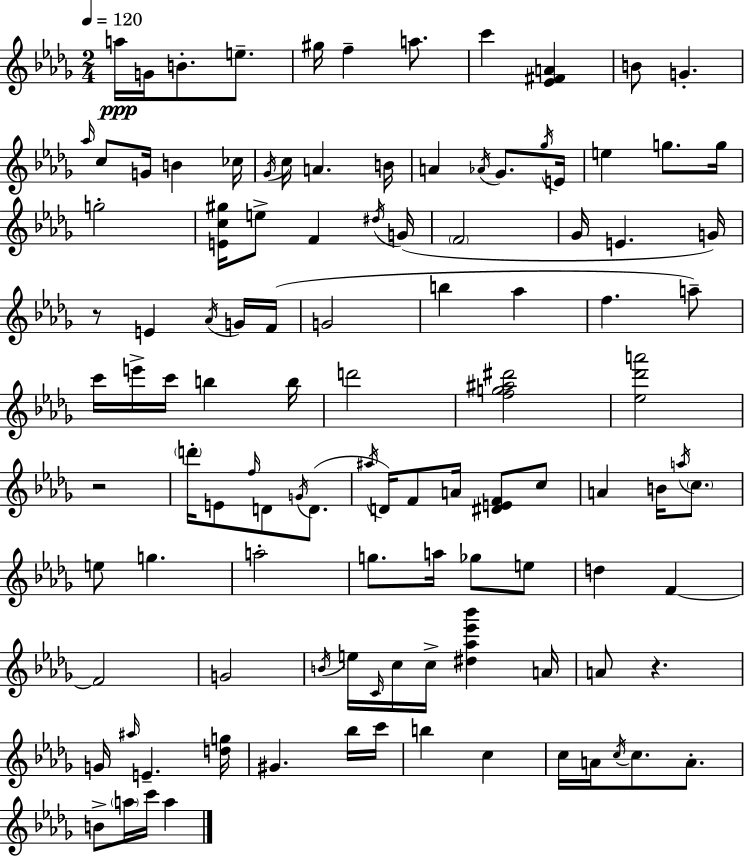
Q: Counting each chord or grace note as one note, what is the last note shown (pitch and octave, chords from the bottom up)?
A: A5